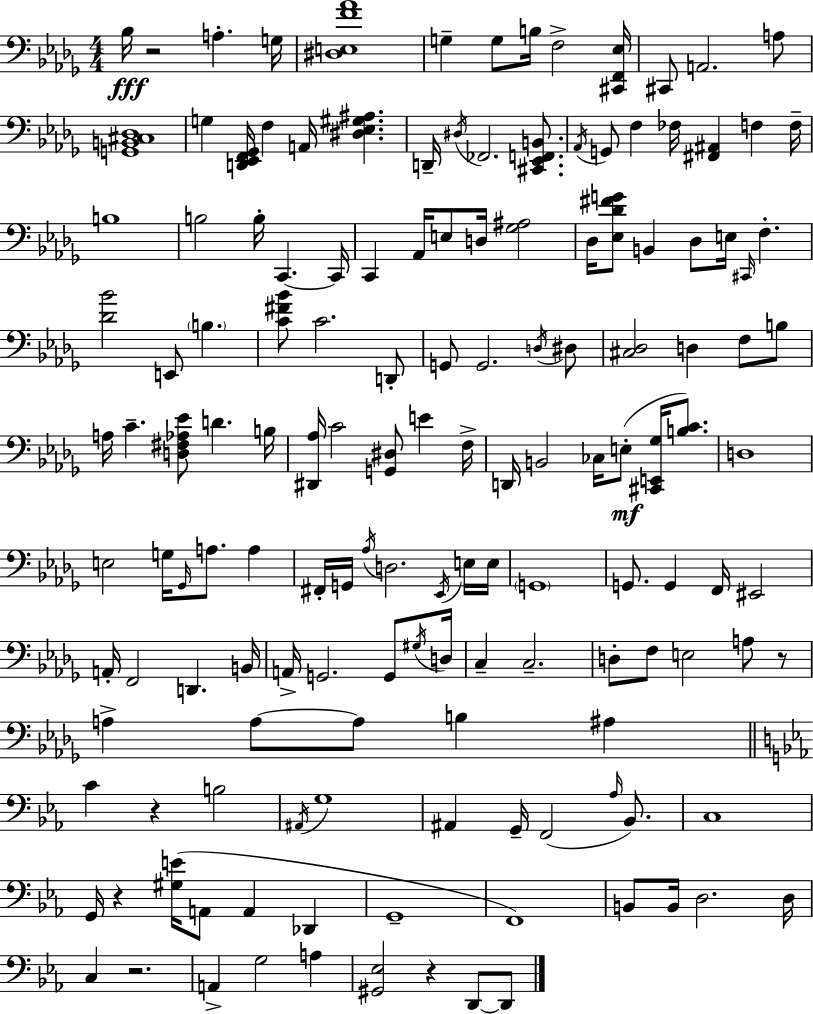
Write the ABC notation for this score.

X:1
T:
M:4/4
L:1/8
K:Bbm clef=bass
!fff!B,/2 z4 .=A,3 =G,/2 | [^D,=E,FA]8 | !tenuto!=G,2 =G, =B,/2 !accent!F,4 [^C,,F,,E,]/2 | ^C,, =A,,6 =A, |
[=G,,=B,,^C,D,]8 | =G,2 [=D,,E,,F,,_G,,]/2 F,2 =A,,/2 [^D,E,^G,^A,]3 | !tenuto!=D,,/2 {/^D,/2} _F,,6 [^C,,E,,=F,,=B,,]3/2 | {/A,,/2} =G,, F,2 _F,/2 [^F,,^A,,]2 =F,2 !tenuto!=F,/2 |
=B,8 | =B,4 .=B,/2 C,,3- C,,/2 | C,,2 A,,/2 =E, =D,/2 [G,^A,]4 | D,/2 [E,D^F=G] =B,,2 D, =E,/2 {^C,,/2} .=F,3 |
[DB]4 =E,, =B,3 | [C^FB] C6 .=D,, | =G,, =G,,6 {/=D,/2} ^D, | [^C,D,]4 =D,2 F, =B, |
=A,/2 !tenuto!C3 [=D,^F,_A,E] =D3 =B,/2 | [^D,,A,]/2 C4 [=G,,^D,] =E2 !accent!F,/2 | =D,,/2 =B,,4 _C,/2 (!mf!.=E, [^C,,=E,,G,]/2 [=B,=C]3/2) | =D,8 |
=E,4 =G,/2 {_G,,/2} =A,3/2 =A,2 | .^F,,/2 =G,,/2 {/A,/2} =D,6 {/E,,/2} =E,/2 =E,/2 | =G,,8 | =G,,3/2 =G,,2 F,,/2 ^E,,4 |
.=A,,/2 F,,4 =D,,3 =B,,/2 | !accent!=A,,/2 =G,,6 =G,, {/^G,/2} =D,/2 | !tenuto!C,2 !tenuto!C,6 | .=D, F, =E,4 =A, z |
!accent!=A,2 =A,- =A, =B,2 ^A,2 ||
K:Eb clef=bass
C2 z2 =B,4 | {/^A,,/2} G,8 | ^A,,2 !tenuto!G,,/2 (F,,4 {_A,/2} B,,3/2) | C,8 |
G,,/2 z2 ([^G,=E]/2 =A,, =A,,2 _D,,2 | !tenuto!G,,8 | F,,8) | =B,, =B,,/2 D,6 D,/2 |
C,2 z6 | !accent!=A,,2 G,4 =A,2 | [^G,,E,]4 z2 D,,- D,, |]